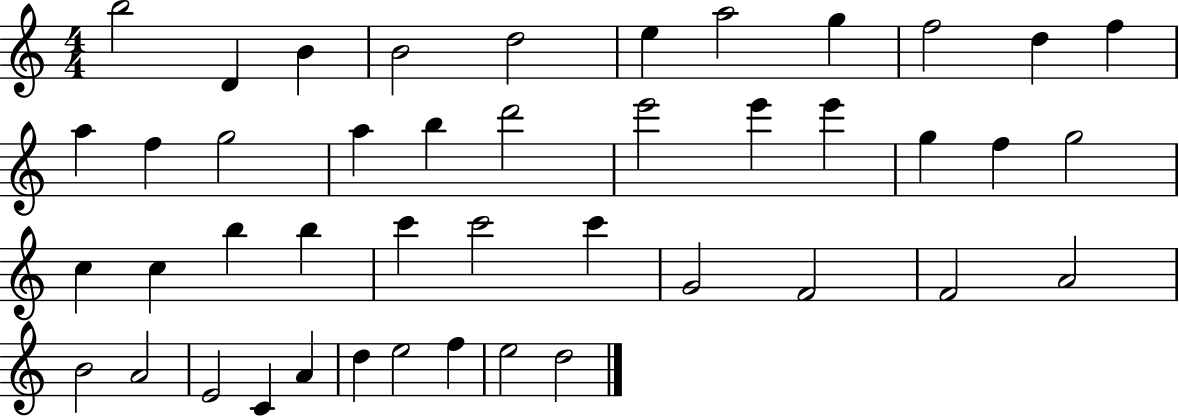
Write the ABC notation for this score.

X:1
T:
M:4/4
L:1/8
K:C
b4 D2 B2 | B4 d4 | e2 a4 g2 | f4 d2 f2 |
a2 f2 g4 | a2 b2 d'4 | e'4 e'2 e'2 | g2 f2 g4 |
c2 c2 b2 b2 | c'2 c'4 c'2 | G4 F4 | F4 A4 |
B4 A4 | E4 C2 A2 | d2 e4 f2 | e4 d4 |]